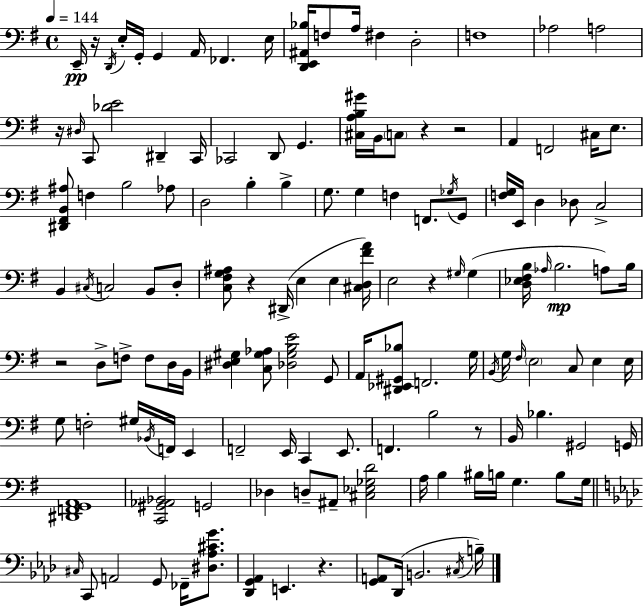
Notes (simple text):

E2/s R/s {D2/s} E3/s G2/s G2/q A2/s Fb2/q. E3/s [D2,E2,A#2,Bb3]/s F3/e A3/s F#3/q D3/h F3/w Ab3/h A3/h R/s {D#3/s} C2/e [Db4,E4]/h D#2/q C2/s Cb2/h D2/e G2/q. [C#3,A3,B3,G#4]/s B2/s C3/e R/q R/h A2/q F2/h C#3/s E3/e. [D#2,F#2,B2,A#3]/e F3/q B3/h Ab3/e D3/h B3/q B3/q G3/e. G3/q F3/q F2/e. {Gb3/s} G2/e [F3,G3]/s E2/s D3/q Db3/e C3/h B2/q {C#3/s} C3/h B2/e D3/e [C3,F#3,G3,A#3]/e R/q D#2/s E3/q E3/q [C#3,D3,F#4,A4]/s E3/h R/q {G#3/s} G#3/q [D3,Eb3,F#3,B3]/s {Ab3/s} B3/h. A3/e B3/s R/h D3/e F3/e F3/e D3/s B2/s [D#3,E3,G#3]/q [C3,G#3,Ab3]/e [Db3,G#3,B3,E4]/h G2/e A2/s [D#2,Eb2,G#2,Bb3]/e F2/h. G3/s {B2/s} G3/s {F#3/s} E3/h C3/e E3/q E3/s G3/e F3/h G#3/s {Bb2/s} F2/s E2/q F2/h E2/s C2/q E2/e. F2/q. B3/h R/e B2/s Bb3/q. G#2/h G2/s [D#2,F2,G2,A2]/w [C2,G#2,Ab2,Bb2]/h G2/h Db3/q D3/e A#2/e [C#3,Eb3,Gb3,D4]/h A3/s B3/q B#3/s B3/s G3/q. B3/e G3/s {C#3/s} C2/e A2/h G2/e Fb2/s [D#3,Ab3,C#4,G4]/e. [Db2,G2,Ab2]/q E2/q. R/q. [G2,A2]/e Db2/s B2/h. {C#3/s} B3/s